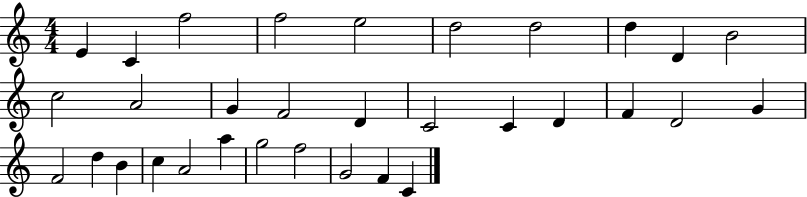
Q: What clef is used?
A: treble